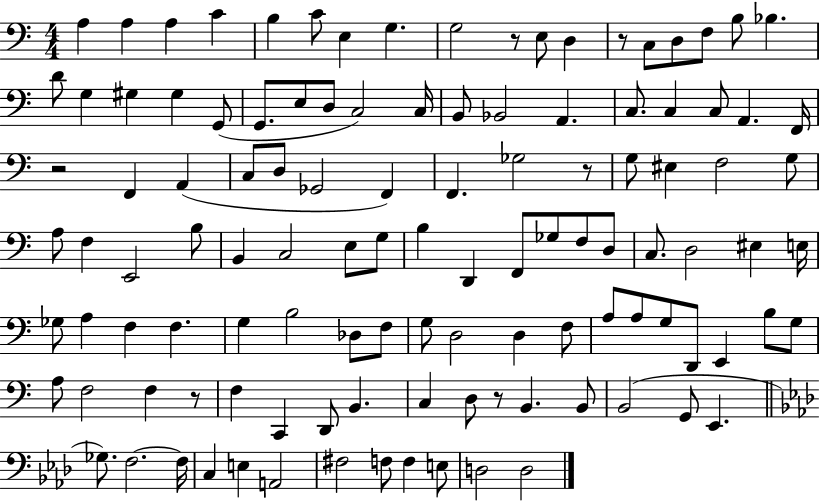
{
  \clef bass
  \numericTimeSignature
  \time 4/4
  \key c \major
  a4 a4 a4 c'4 | b4 c'8 e4 g4. | g2 r8 e8 d4 | r8 c8 d8 f8 b8 bes4. | \break d'8 g4 gis4 gis4 g,8( | g,8. e8 d8 c2) c16 | b,8 bes,2 a,4. | c8. c4 c8 a,4. f,16 | \break r2 f,4 a,4( | c8 d8 ges,2 f,4) | f,4. ges2 r8 | g8 eis4 f2 g8 | \break a8 f4 e,2 b8 | b,4 c2 e8 g8 | b4 d,4 f,8 ges8 f8 d8 | c8. d2 eis4 e16 | \break ges8 a4 f4 f4. | g4 b2 des8 f8 | g8 d2 d4 f8 | a8 a8 g8 d,8 e,4 b8 g8 | \break a8 f2 f4 r8 | f4 c,4 d,8 b,4. | c4 d8 r8 b,4. b,8 | b,2( g,8 e,4. | \break \bar "||" \break \key f \minor ges8.) f2.~ f16 | c4 e4 a,2 | fis2 f8 f4 e8 | d2 d2 | \break \bar "|."
}